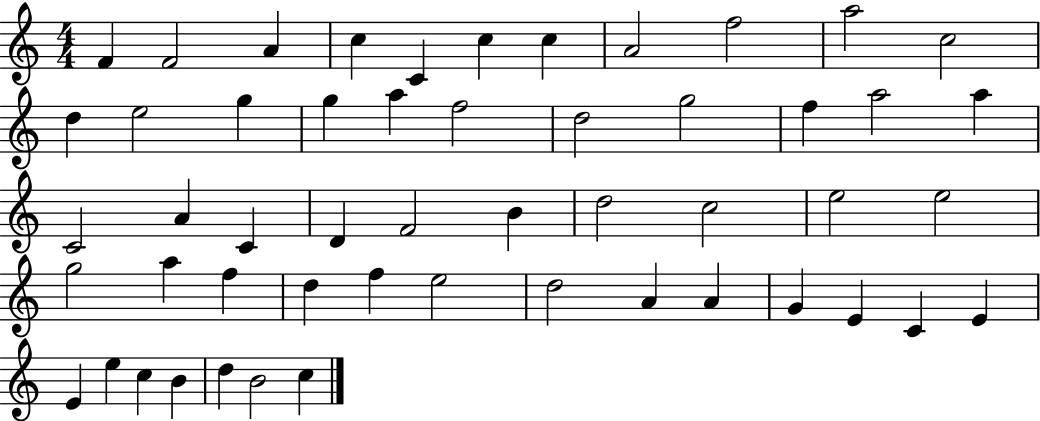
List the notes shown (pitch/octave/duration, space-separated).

F4/q F4/h A4/q C5/q C4/q C5/q C5/q A4/h F5/h A5/h C5/h D5/q E5/h G5/q G5/q A5/q F5/h D5/h G5/h F5/q A5/h A5/q C4/h A4/q C4/q D4/q F4/h B4/q D5/h C5/h E5/h E5/h G5/h A5/q F5/q D5/q F5/q E5/h D5/h A4/q A4/q G4/q E4/q C4/q E4/q E4/q E5/q C5/q B4/q D5/q B4/h C5/q